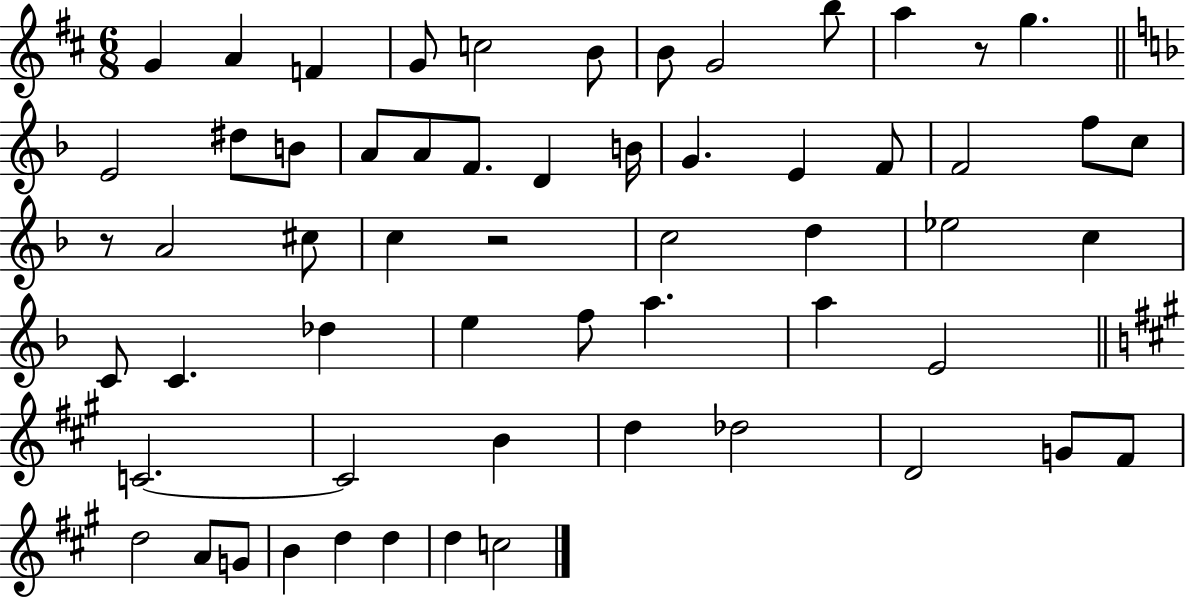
{
  \clef treble
  \numericTimeSignature
  \time 6/8
  \key d \major
  g'4 a'4 f'4 | g'8 c''2 b'8 | b'8 g'2 b''8 | a''4 r8 g''4. | \break \bar "||" \break \key f \major e'2 dis''8 b'8 | a'8 a'8 f'8. d'4 b'16 | g'4. e'4 f'8 | f'2 f''8 c''8 | \break r8 a'2 cis''8 | c''4 r2 | c''2 d''4 | ees''2 c''4 | \break c'8 c'4. des''4 | e''4 f''8 a''4. | a''4 e'2 | \bar "||" \break \key a \major c'2.~ | c'2 b'4 | d''4 des''2 | d'2 g'8 fis'8 | \break d''2 a'8 g'8 | b'4 d''4 d''4 | d''4 c''2 | \bar "|."
}